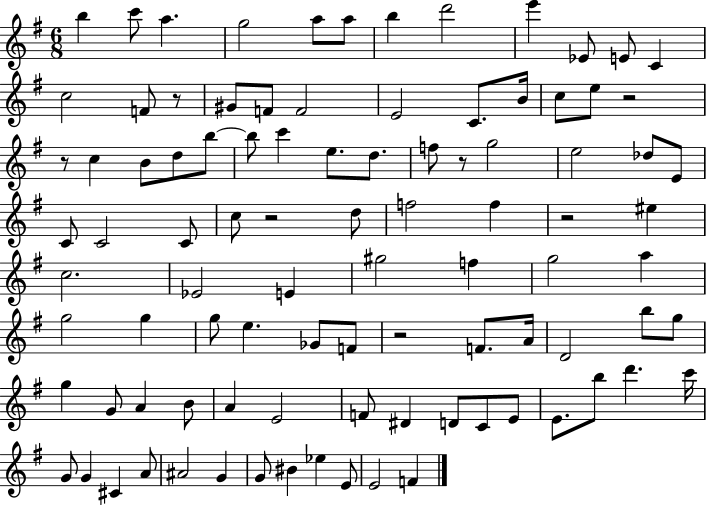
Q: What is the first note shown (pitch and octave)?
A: B5